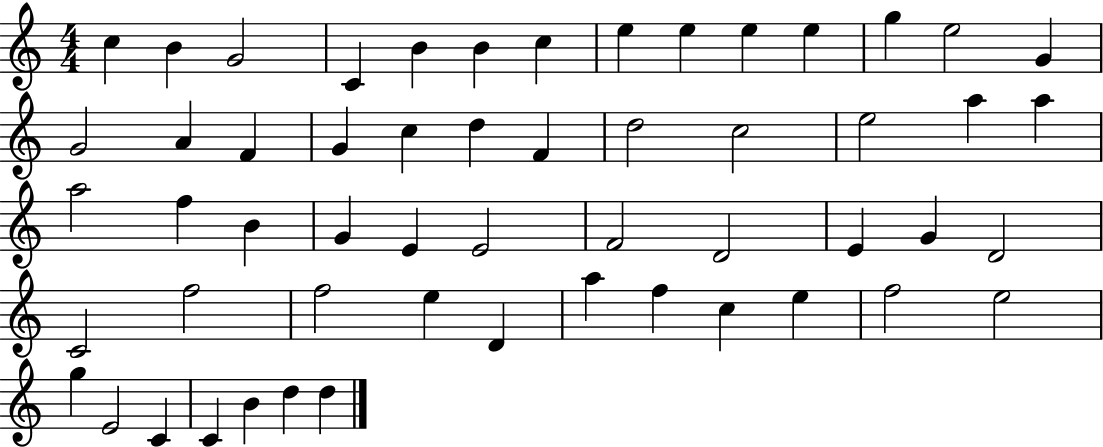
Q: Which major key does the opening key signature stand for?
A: C major